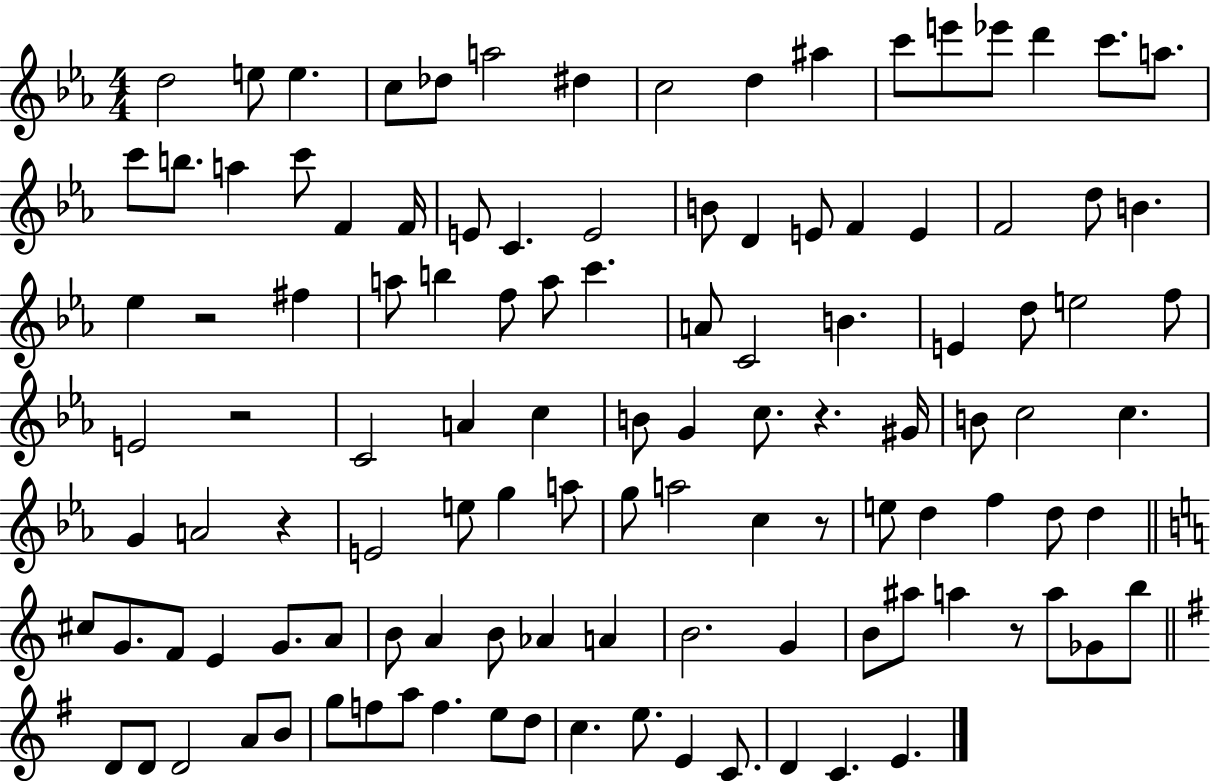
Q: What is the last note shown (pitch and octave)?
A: E4